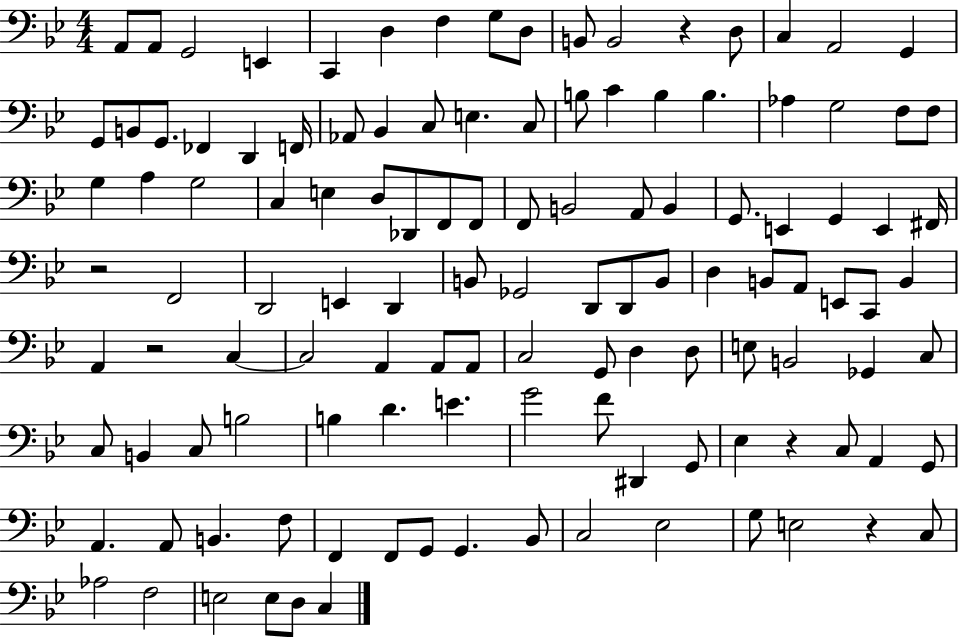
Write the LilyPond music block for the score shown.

{
  \clef bass
  \numericTimeSignature
  \time 4/4
  \key bes \major
  a,8 a,8 g,2 e,4 | c,4 d4 f4 g8 d8 | b,8 b,2 r4 d8 | c4 a,2 g,4 | \break g,8 b,8 g,8. fes,4 d,4 f,16 | aes,8 bes,4 c8 e4. c8 | b8 c'4 b4 b4. | aes4 g2 f8 f8 | \break g4 a4 g2 | c4 e4 d8 des,8 f,8 f,8 | f,8 b,2 a,8 b,4 | g,8. e,4 g,4 e,4 fis,16 | \break r2 f,2 | d,2 e,4 d,4 | b,8 ges,2 d,8 d,8 b,8 | d4 b,8 a,8 e,8 c,8 b,4 | \break a,4 r2 c4~ | c2 a,4 a,8 a,8 | c2 g,8 d4 d8 | e8 b,2 ges,4 c8 | \break c8 b,4 c8 b2 | b4 d'4. e'4. | g'2 f'8 dis,4 g,8 | ees4 r4 c8 a,4 g,8 | \break a,4. a,8 b,4. f8 | f,4 f,8 g,8 g,4. bes,8 | c2 ees2 | g8 e2 r4 c8 | \break aes2 f2 | e2 e8 d8 c4 | \bar "|."
}